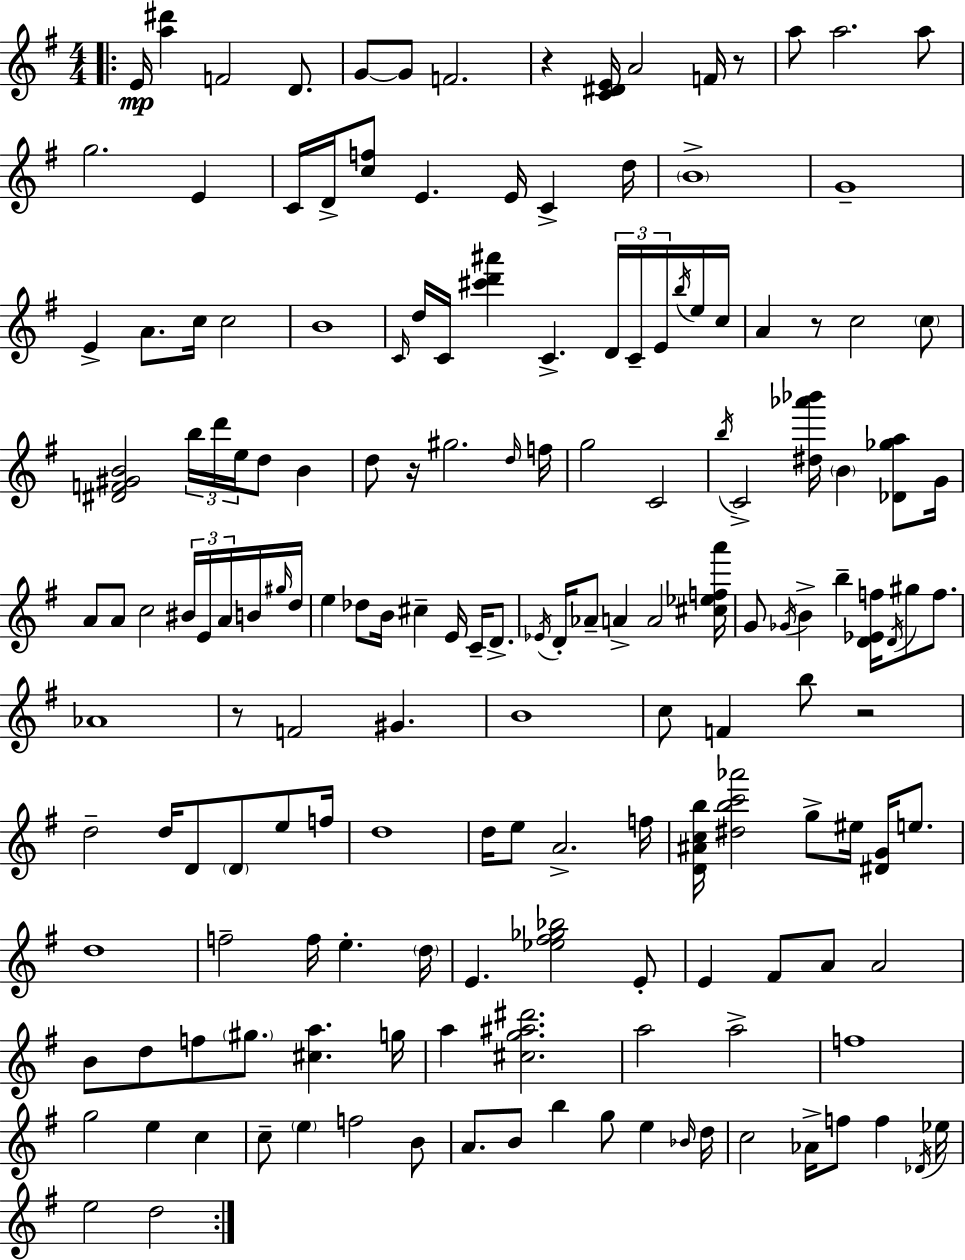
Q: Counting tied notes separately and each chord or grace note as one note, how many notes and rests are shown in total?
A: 166